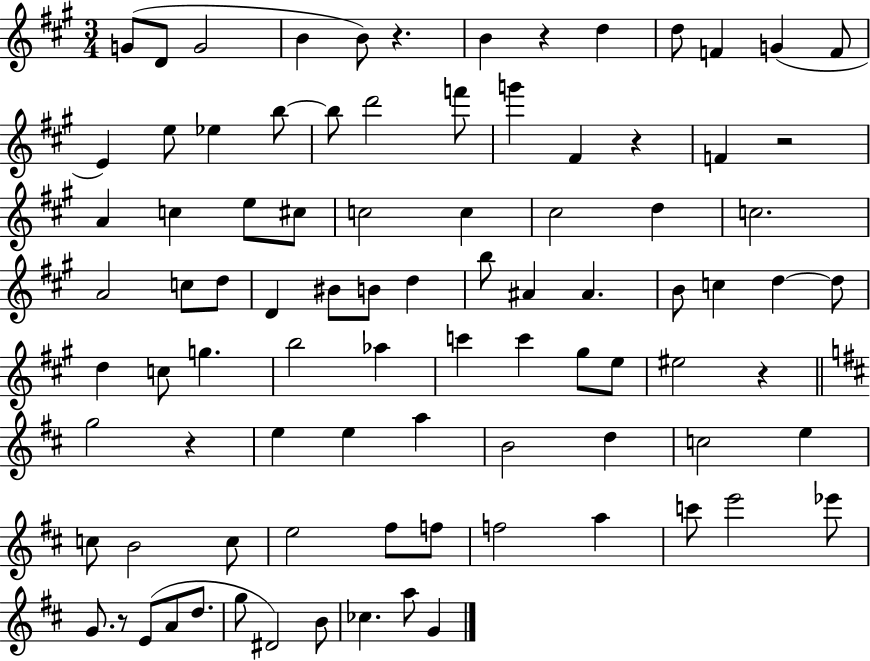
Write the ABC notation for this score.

X:1
T:
M:3/4
L:1/8
K:A
(=G D =G4 | B2 B) z3 | B2 z2 d2 | d =F2 (=G2 =F |
E2) e _e2 b- | b d'4 =f' | =g'2 F2 z2 | =F2 z4 |
A2 =c2 e ^c | =c4 =c2 | c4 d2 | =c6 |
A4 =c d | D2 ^B =B d2 | b ^A2 ^A3 | B =c2 d2- d |
d2 =c =g3 | b4 _a2 | =c'2 =c'2 g e | ^e4 z2 ||
K:Bm
g4 z2 | e2 e2 a2 | B4 d2 | =c4 e2 |
=c B4 =c | e4 f =f | =f4 a2 | =c' e'4 _e' |
G3/2 z (E A d3/2 | g ^D4) B | _c3 a G2 |]